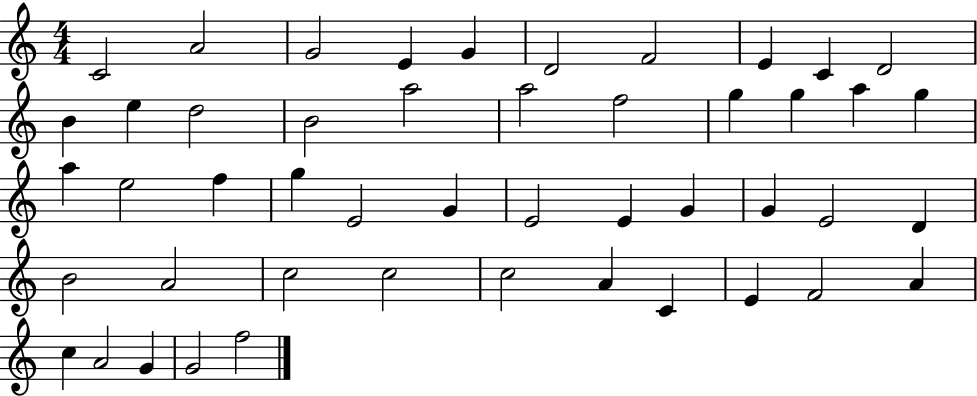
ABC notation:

X:1
T:
M:4/4
L:1/8
K:C
C4 A4 | G4 E2 G2 | D4 F4 | E2 C2 D4 |
B2 e2 d4 | B4 a4 | a4 f4 | g2 g2 a2 g2 |
a2 e4 f2 | g2 E4 G2 | E4 E2 G2 | G2 E4 D2 |
B4 A4 | c4 c4 | c4 A2 C2 | E2 F4 A2 |
c2 A4 G2 | G4 f4 |]